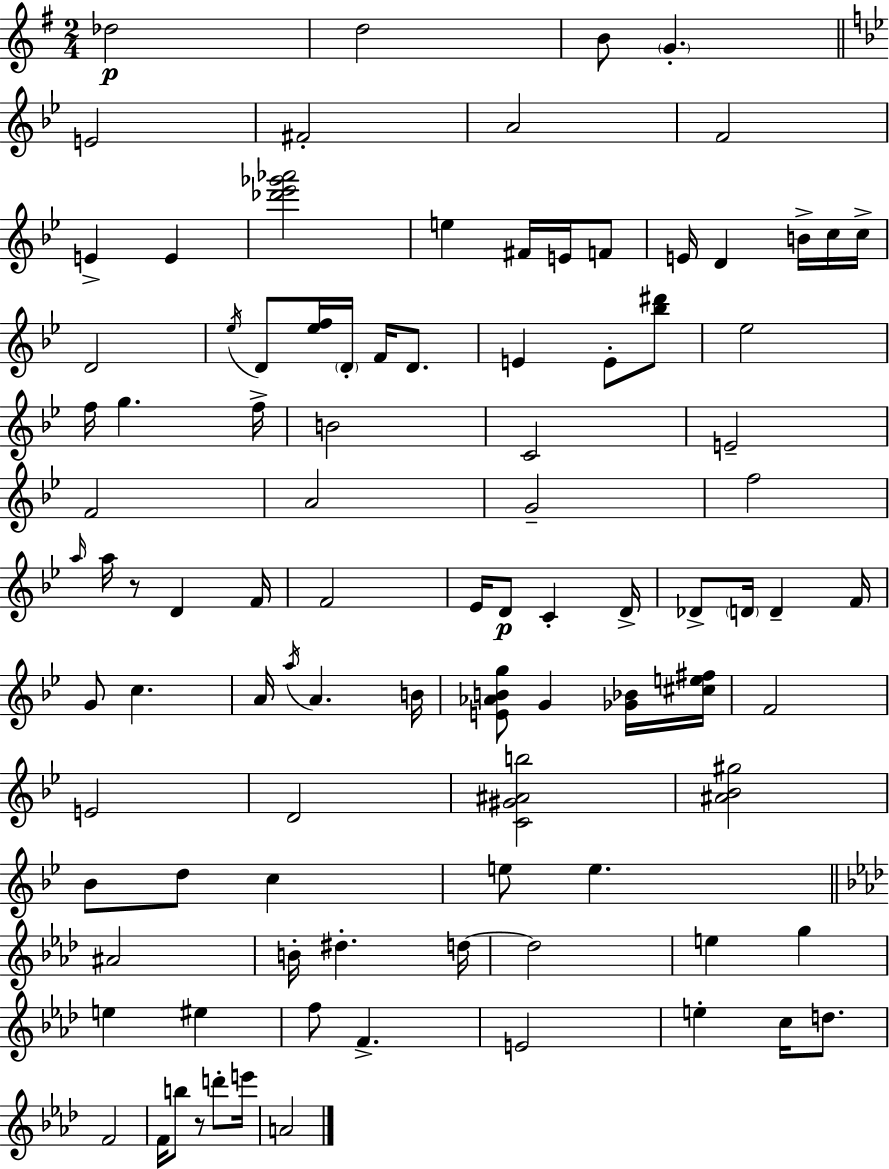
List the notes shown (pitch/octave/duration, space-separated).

Db5/h D5/h B4/e G4/q. E4/h F#4/h A4/h F4/h E4/q E4/q [Db6,Eb6,Gb6,Ab6]/h E5/q F#4/s E4/s F4/e E4/s D4/q B4/s C5/s C5/s D4/h {Eb5/s} D4/e [Eb5,F5]/s D4/s F4/s D4/e. E4/q E4/e [Bb5,D#6]/e Eb5/h F5/s G5/q. F5/s B4/h C4/h E4/h F4/h A4/h G4/h F5/h {A5/s} A5/s R/e D4/q F4/s F4/h Eb4/s D4/e C4/q D4/s Db4/e D4/s D4/q F4/s G4/e C5/q. A4/s {A5/s} A4/q. B4/s [E4,Ab4,B4,G5]/e G4/q [Gb4,Bb4]/s [C#5,E5,F#5]/s F4/h E4/h D4/h [C4,G#4,A#4,B5]/h [A#4,Bb4,G#5]/h Bb4/e D5/e C5/q E5/e E5/q. A#4/h B4/s D#5/q. D5/s D5/h E5/q G5/q E5/q E#5/q F5/e F4/q. E4/h E5/q C5/s D5/e. F4/h F4/s B5/e R/e D6/e E6/s A4/h